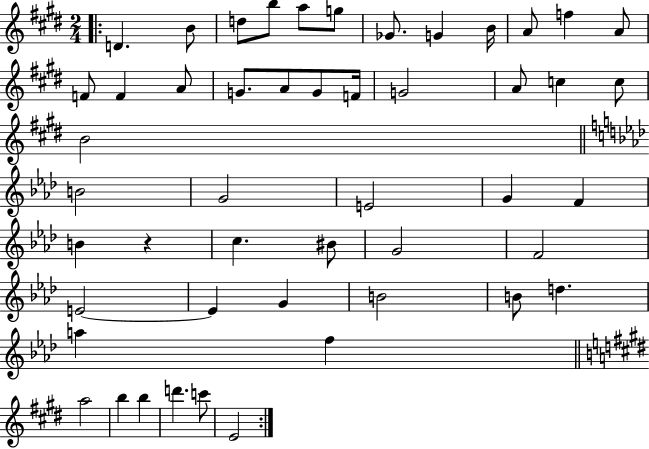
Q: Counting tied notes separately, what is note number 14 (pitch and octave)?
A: F4